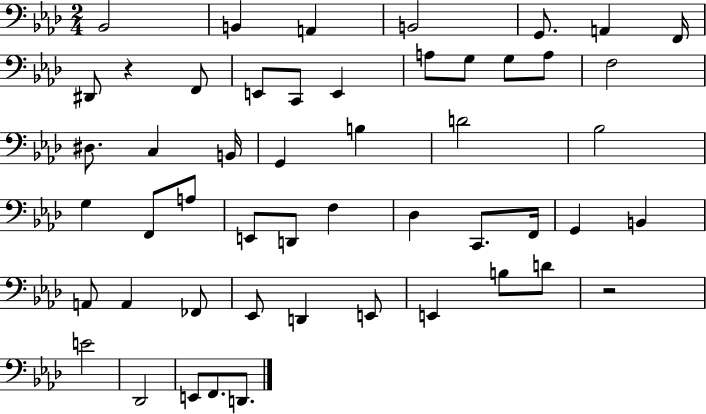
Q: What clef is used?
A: bass